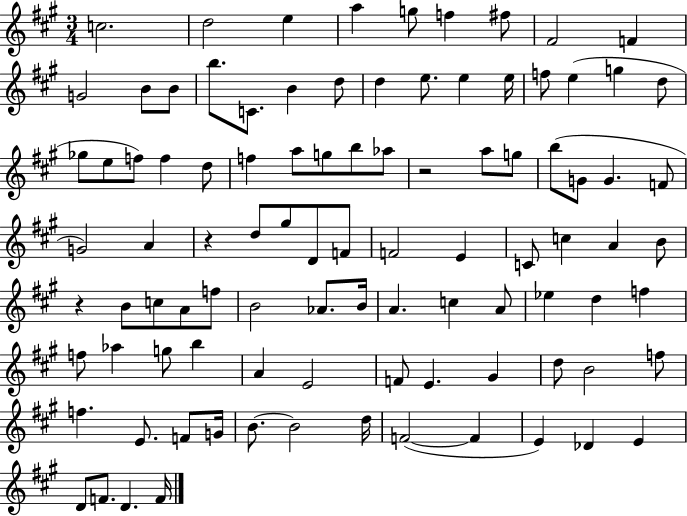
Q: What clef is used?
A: treble